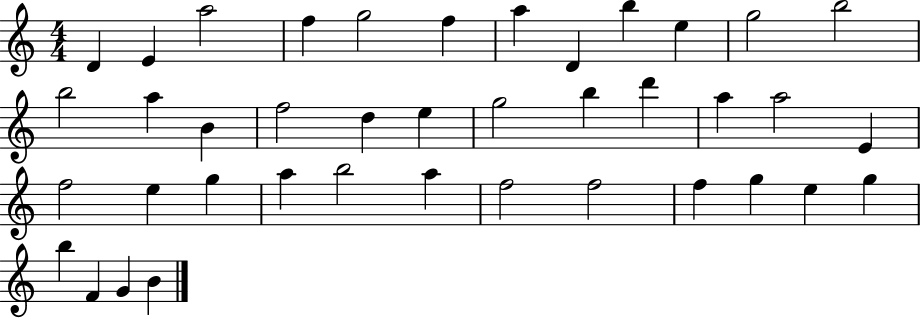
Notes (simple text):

D4/q E4/q A5/h F5/q G5/h F5/q A5/q D4/q B5/q E5/q G5/h B5/h B5/h A5/q B4/q F5/h D5/q E5/q G5/h B5/q D6/q A5/q A5/h E4/q F5/h E5/q G5/q A5/q B5/h A5/q F5/h F5/h F5/q G5/q E5/q G5/q B5/q F4/q G4/q B4/q